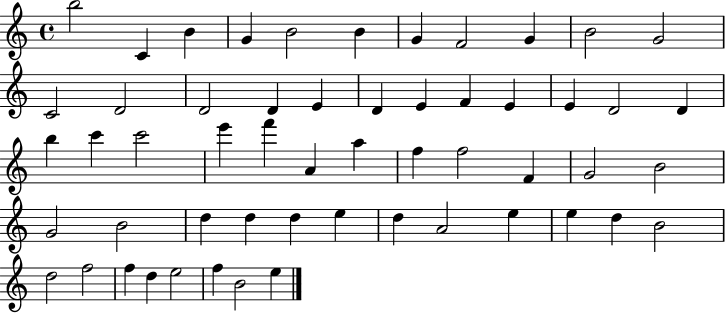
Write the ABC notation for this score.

X:1
T:
M:C
L:1/8
K:C
b4 C2 B2 | G2 B4 B2 | G2 F4 G2 | B4 G4 |
C4 D4 | D4 D2 E2 | D2 E2 F2 E2 | E2 D4 D2 |
b2 c'2 c'4 | e'2 f'2 A2 a2 | f2 f4 F2 | G4 B4 |
G4 B4 | d2 d2 d2 e2 | d2 A4 e2 | e2 d2 B4 |
d4 f4 | f2 d2 e4 | f2 B4 e2 |]